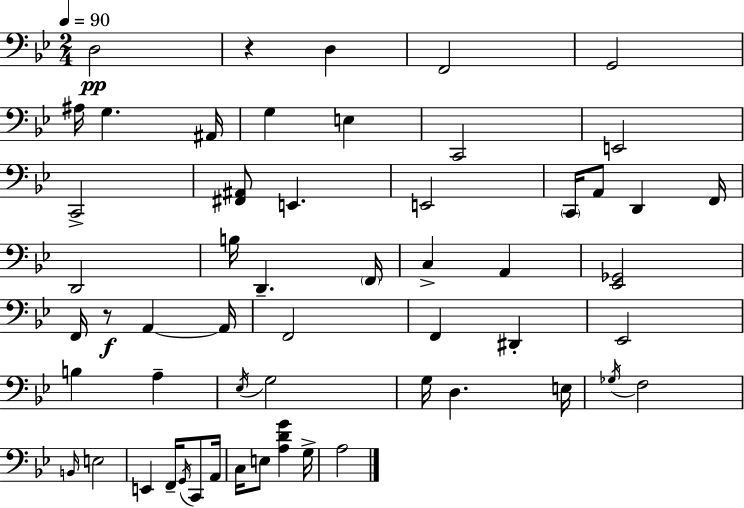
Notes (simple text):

D3/h R/q D3/q F2/h G2/h A#3/s G3/q. A#2/s G3/q E3/q C2/h E2/h C2/h [F#2,A#2]/e E2/q. E2/h C2/s A2/e D2/q F2/s D2/h B3/s D2/q. F2/s C3/q A2/q [Eb2,Gb2]/h F2/s R/e A2/q A2/s F2/h F2/q D#2/q Eb2/h B3/q A3/q {Eb3/s} G3/h G3/s D3/q. E3/s {Gb3/s} F3/h {B2/s} E3/h E2/q F2/s {G2/s} C2/e A2/s C3/s E3/e [A3,D4,G4]/q G3/s A3/h